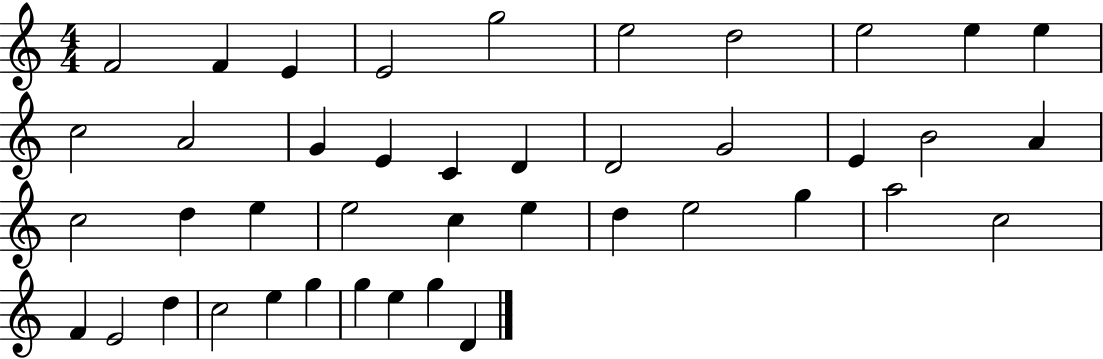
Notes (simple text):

F4/h F4/q E4/q E4/h G5/h E5/h D5/h E5/h E5/q E5/q C5/h A4/h G4/q E4/q C4/q D4/q D4/h G4/h E4/q B4/h A4/q C5/h D5/q E5/q E5/h C5/q E5/q D5/q E5/h G5/q A5/h C5/h F4/q E4/h D5/q C5/h E5/q G5/q G5/q E5/q G5/q D4/q